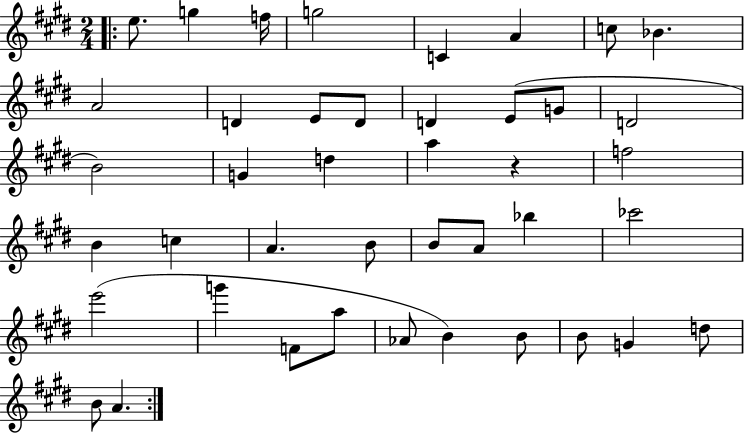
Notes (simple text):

E5/e. G5/q F5/s G5/h C4/q A4/q C5/e Bb4/q. A4/h D4/q E4/e D4/e D4/q E4/e G4/e D4/h B4/h G4/q D5/q A5/q R/q F5/h B4/q C5/q A4/q. B4/e B4/e A4/e Bb5/q Cb6/h E6/h G6/q F4/e A5/e Ab4/e B4/q B4/e B4/e G4/q D5/e B4/e A4/q.